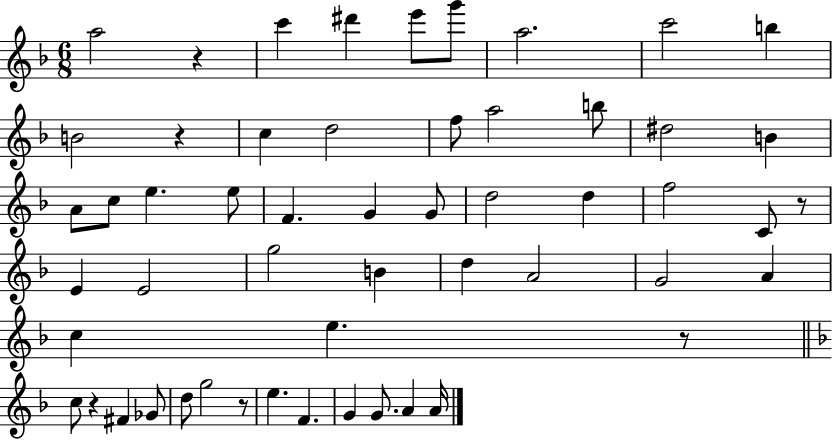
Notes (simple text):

A5/h R/q C6/q D#6/q E6/e G6/e A5/h. C6/h B5/q B4/h R/q C5/q D5/h F5/e A5/h B5/e D#5/h B4/q A4/e C5/e E5/q. E5/e F4/q. G4/q G4/e D5/h D5/q F5/h C4/e R/e E4/q E4/h G5/h B4/q D5/q A4/h G4/h A4/q C5/q E5/q. R/e C5/e R/q F#4/q Gb4/e D5/e G5/h R/e E5/q. F4/q. G4/q G4/e. A4/q A4/s